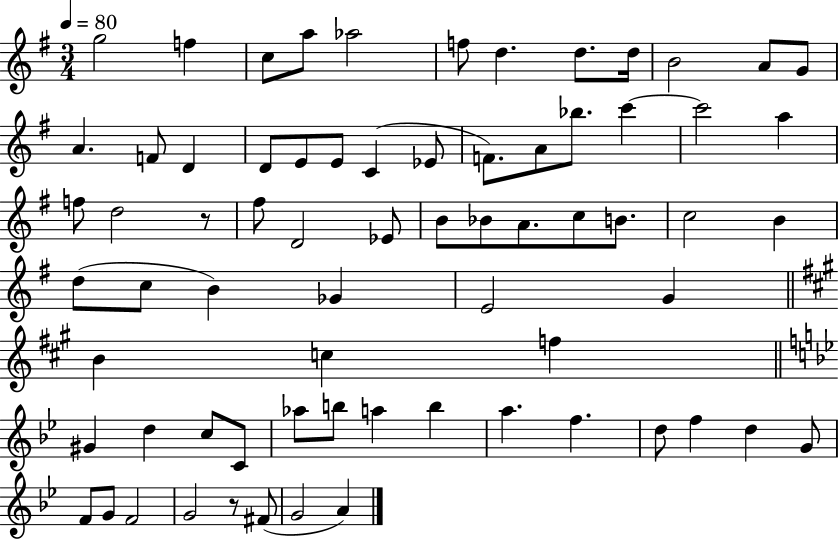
G5/h F5/q C5/e A5/e Ab5/h F5/e D5/q. D5/e. D5/s B4/h A4/e G4/e A4/q. F4/e D4/q D4/e E4/e E4/e C4/q Eb4/e F4/e. A4/e Bb5/e. C6/q C6/h A5/q F5/e D5/h R/e F#5/e D4/h Eb4/e B4/e Bb4/e A4/e. C5/e B4/e. C5/h B4/q D5/e C5/e B4/q Gb4/q E4/h G4/q B4/q C5/q F5/q G#4/q D5/q C5/e C4/e Ab5/e B5/e A5/q B5/q A5/q. F5/q. D5/e F5/q D5/q G4/e F4/e G4/e F4/h G4/h R/e F#4/e G4/h A4/q